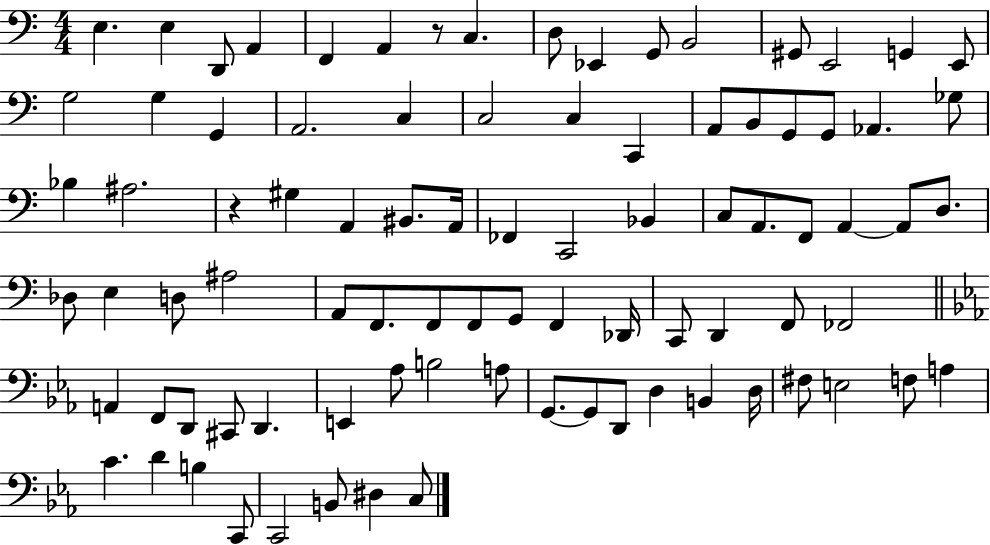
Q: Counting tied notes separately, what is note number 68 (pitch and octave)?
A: A3